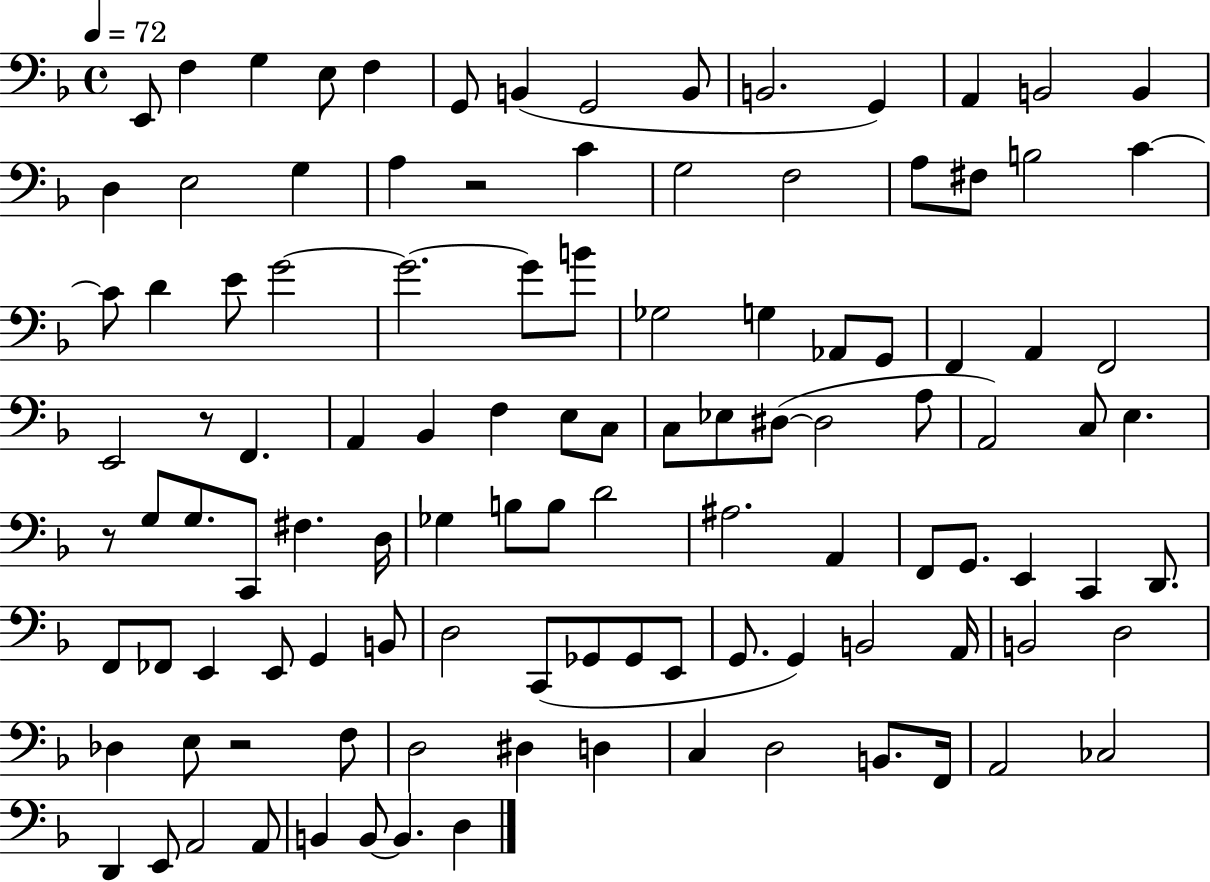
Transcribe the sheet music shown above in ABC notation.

X:1
T:
M:C
L:1/8
Q:1/4=72
K:F clef=bass
E,, F,2 G,2 E, F,2 | G,, (=B,,2 G,,4 =B,, | =B,,6 G,,2) | A,,2 =B,,4 =B,,2 |
D,2 E,4 G,2 | A,2 z4 C2 | G,4 F,4 | A, ^F, =B,4 C2- |
C D2 E G4- | G6- G =B | _G,4 =G,2 _A,, =G,, | F,,2 A,,2 F,,4 |
E,,4 z F,,3 | A,,2 B,,2 F,2 E, C, | C, _E, (^D,- ^D,4 A, | A,,4) C, E,3 |
z G, G,3/2 C,, ^F,3 D,/2 | _G,2 =B, =B, D4 | ^A,6 =A,,2 | F,, G,,3/2 E,,2 C,,2 D,,3/2 |
F,, _F,, E,,2 E,, G,,2 =B,, | D,4 (C,, _G,, _G,, E,, | G,,3/2 G,,2) =B,,4 A,,/2 | =B,,4 D,4 |
_D,2 E, z4 F, | D,4 ^D,2 =D,2 | C,2 D,4 =B,,3/2 F,,/2 | A,,4 _C,4 |
D,,2 E,, A,,4 A,, | =B,,2 =B,,- =B,,3 D,2 |]